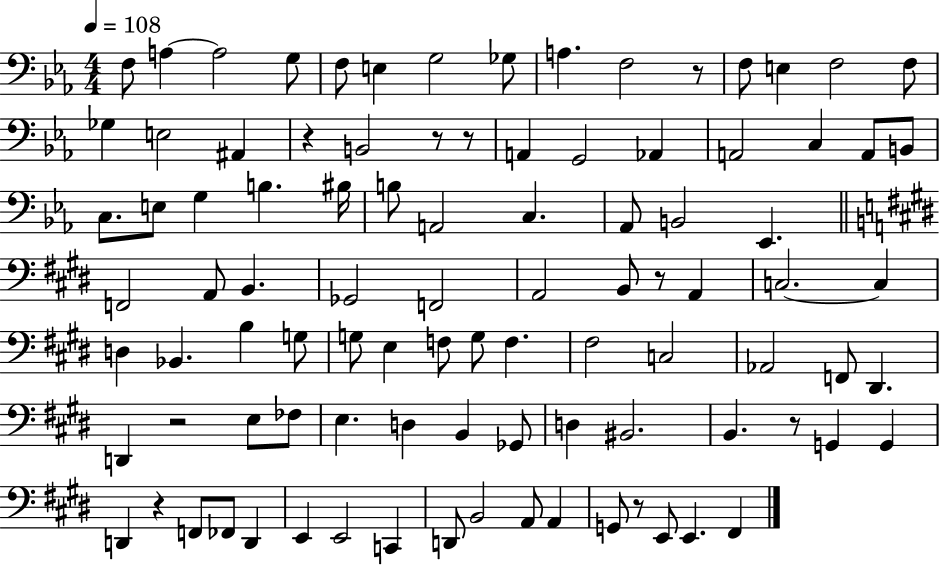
F3/e A3/q A3/h G3/e F3/e E3/q G3/h Gb3/e A3/q. F3/h R/e F3/e E3/q F3/h F3/e Gb3/q E3/h A#2/q R/q B2/h R/e R/e A2/q G2/h Ab2/q A2/h C3/q A2/e B2/e C3/e. E3/e G3/q B3/q. B#3/s B3/e A2/h C3/q. Ab2/e B2/h Eb2/q. F2/h A2/e B2/q. Gb2/h F2/h A2/h B2/e R/e A2/q C3/h. C3/q D3/q Bb2/q. B3/q G3/e G3/e E3/q F3/e G3/e F3/q. F#3/h C3/h Ab2/h F2/e D#2/q. D2/q R/h E3/e Fb3/e E3/q. D3/q B2/q Gb2/e D3/q B#2/h. B2/q. R/e G2/q G2/q D2/q R/q F2/e Fb2/e D2/q E2/q E2/h C2/q D2/e B2/h A2/e A2/q G2/e R/e E2/e E2/q. F#2/q